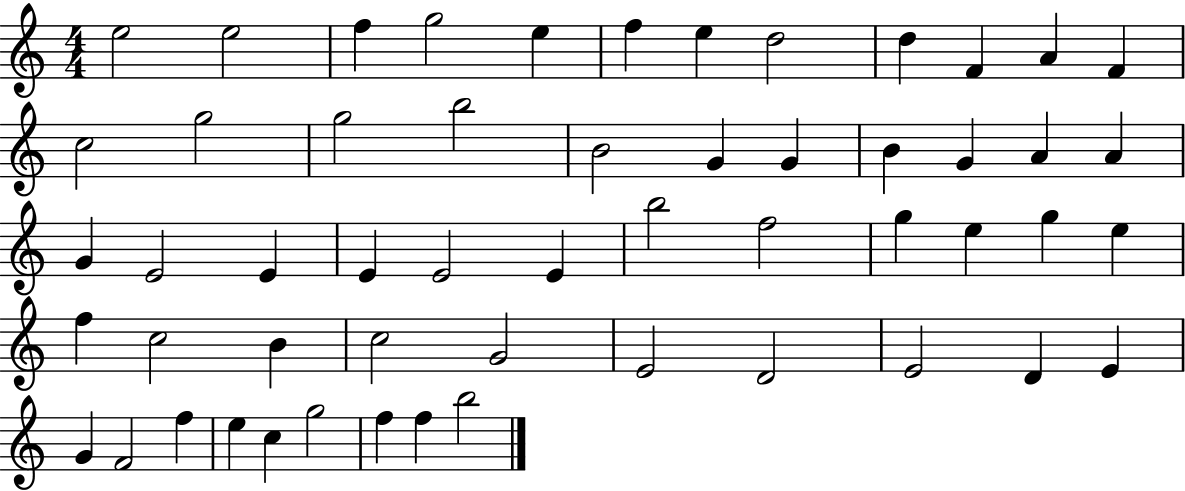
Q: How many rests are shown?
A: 0